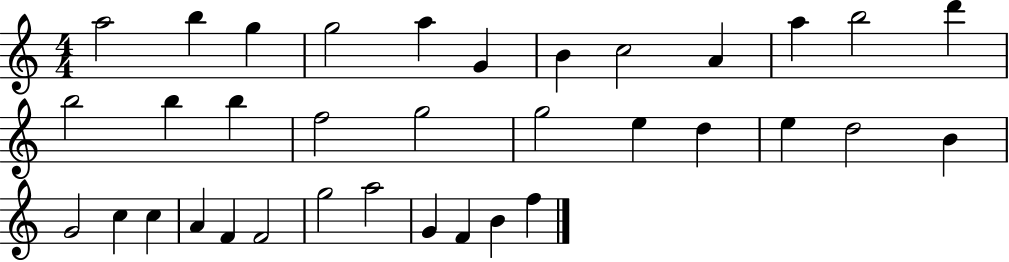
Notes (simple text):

A5/h B5/q G5/q G5/h A5/q G4/q B4/q C5/h A4/q A5/q B5/h D6/q B5/h B5/q B5/q F5/h G5/h G5/h E5/q D5/q E5/q D5/h B4/q G4/h C5/q C5/q A4/q F4/q F4/h G5/h A5/h G4/q F4/q B4/q F5/q